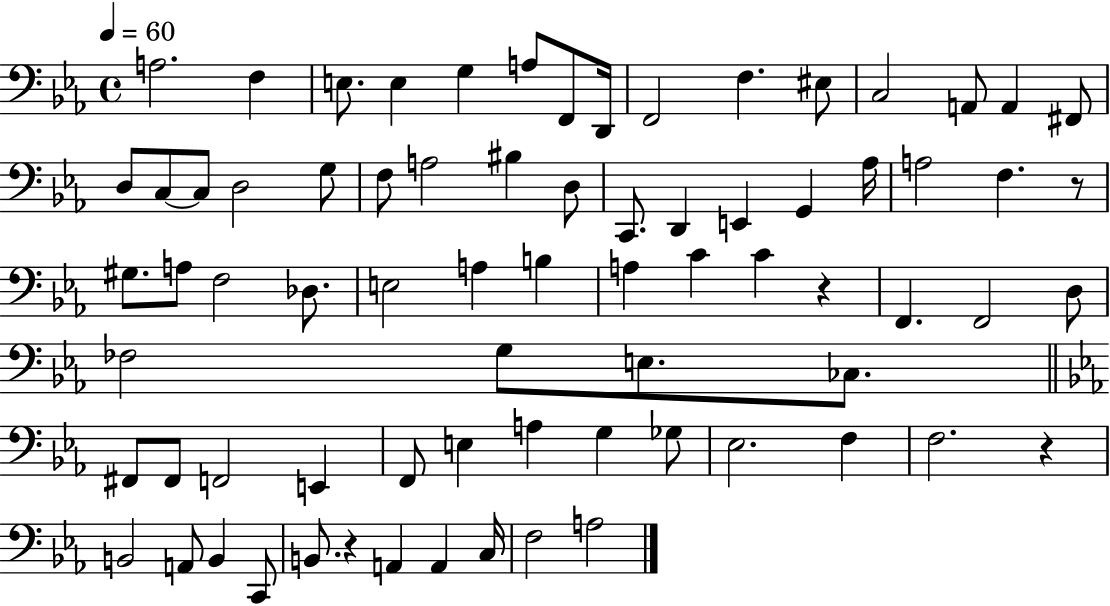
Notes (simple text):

A3/h. F3/q E3/e. E3/q G3/q A3/e F2/e D2/s F2/h F3/q. E#3/e C3/h A2/e A2/q F#2/e D3/e C3/e C3/e D3/h G3/e F3/e A3/h B#3/q D3/e C2/e. D2/q E2/q G2/q Ab3/s A3/h F3/q. R/e G#3/e. A3/e F3/h Db3/e. E3/h A3/q B3/q A3/q C4/q C4/q R/q F2/q. F2/h D3/e Fb3/h G3/e E3/e. Cb3/e. F#2/e F#2/e F2/h E2/q F2/e E3/q A3/q G3/q Gb3/e Eb3/h. F3/q F3/h. R/q B2/h A2/e B2/q C2/e B2/e. R/q A2/q A2/q C3/s F3/h A3/h